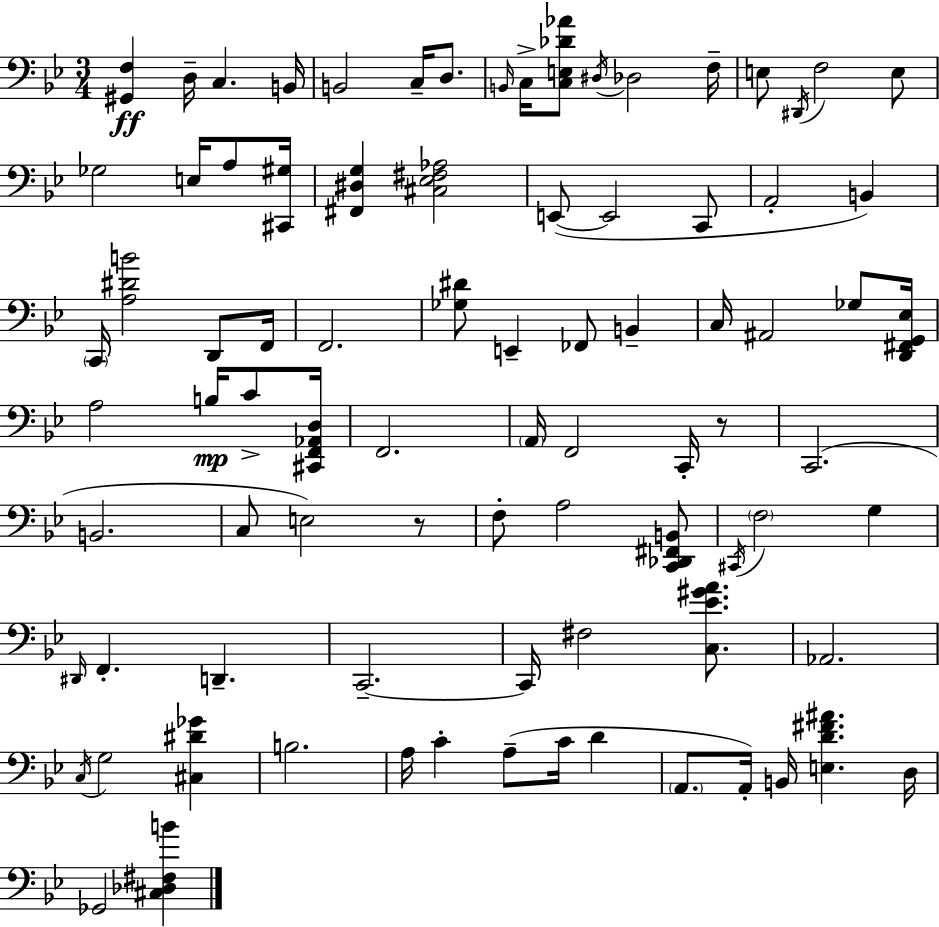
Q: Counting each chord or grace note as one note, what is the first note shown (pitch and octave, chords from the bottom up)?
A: [G#2,F3]